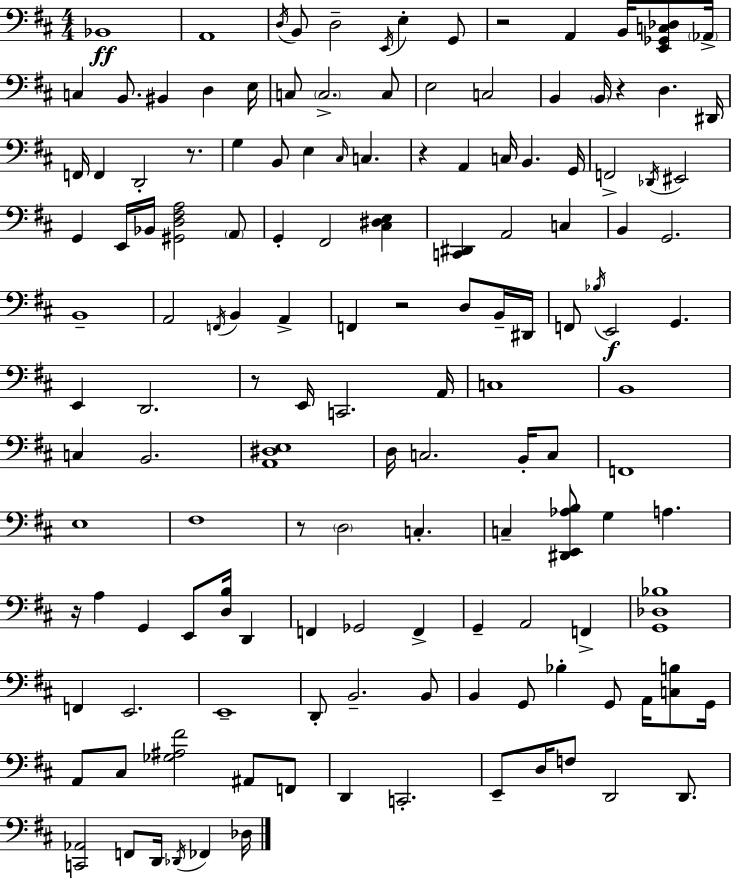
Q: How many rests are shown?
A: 8